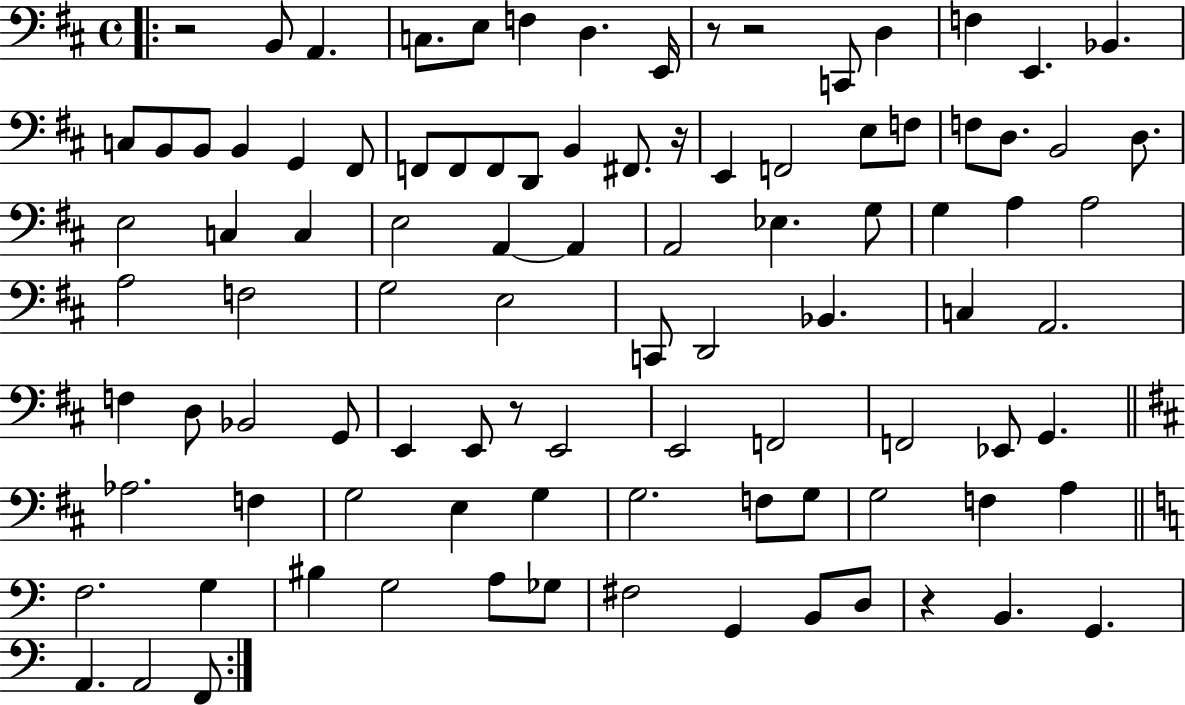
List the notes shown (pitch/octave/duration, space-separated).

R/h B2/e A2/q. C3/e. E3/e F3/q D3/q. E2/s R/e R/h C2/e D3/q F3/q E2/q. Bb2/q. C3/e B2/e B2/e B2/q G2/q F#2/e F2/e F2/e F2/e D2/e B2/q F#2/e. R/s E2/q F2/h E3/e F3/e F3/e D3/e. B2/h D3/e. E3/h C3/q C3/q E3/h A2/q A2/q A2/h Eb3/q. G3/e G3/q A3/q A3/h A3/h F3/h G3/h E3/h C2/e D2/h Bb2/q. C3/q A2/h. F3/q D3/e Bb2/h G2/e E2/q E2/e R/e E2/h E2/h F2/h F2/h Eb2/e G2/q. Ab3/h. F3/q G3/h E3/q G3/q G3/h. F3/e G3/e G3/h F3/q A3/q F3/h. G3/q B#3/q G3/h A3/e Gb3/e F#3/h G2/q B2/e D3/e R/q B2/q. G2/q. A2/q. A2/h F2/e